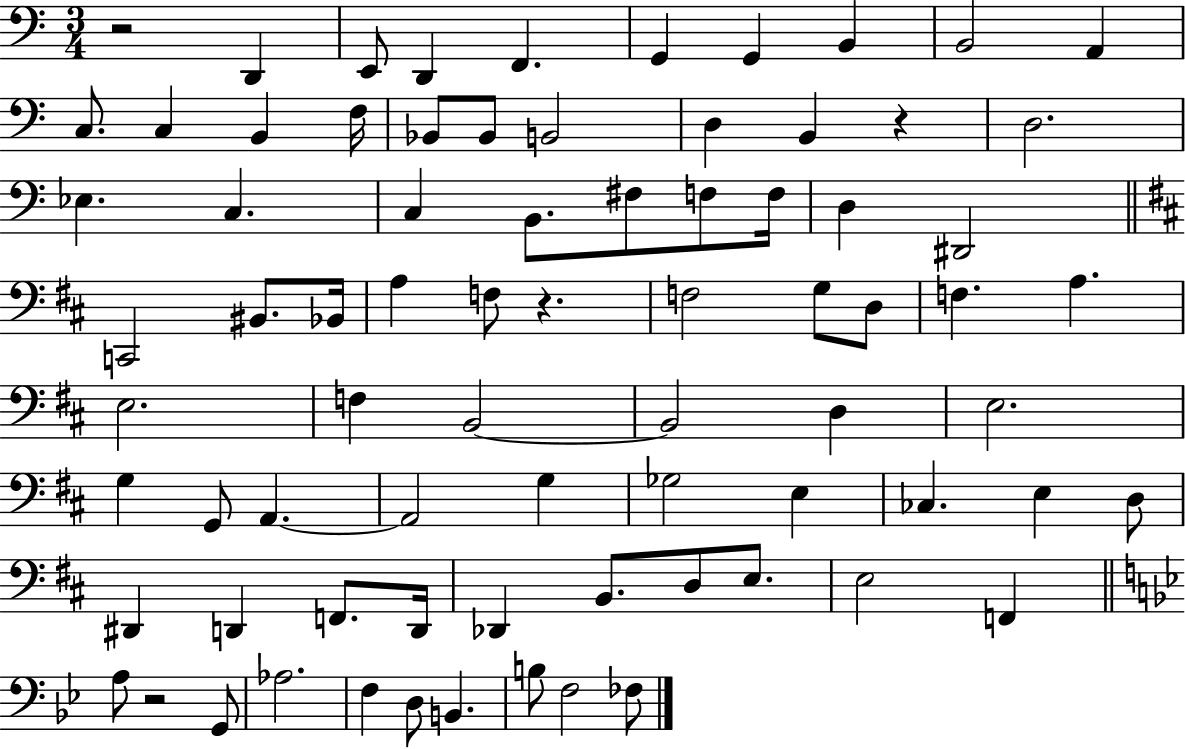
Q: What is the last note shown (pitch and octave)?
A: Fb3